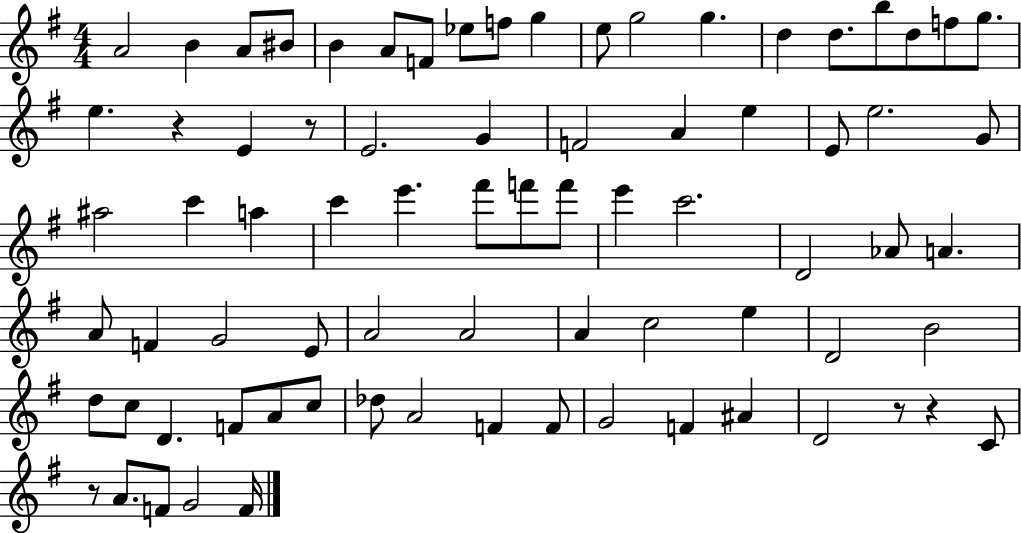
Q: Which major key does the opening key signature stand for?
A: G major